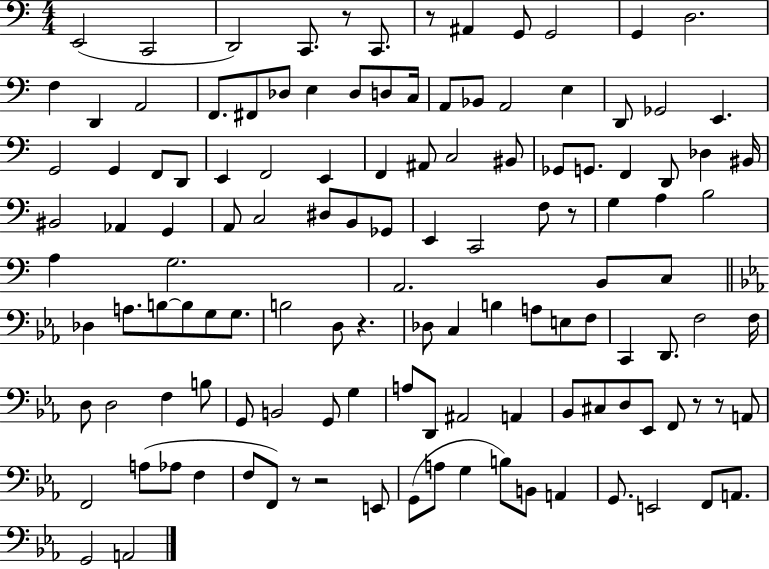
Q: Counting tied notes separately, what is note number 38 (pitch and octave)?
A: B#2